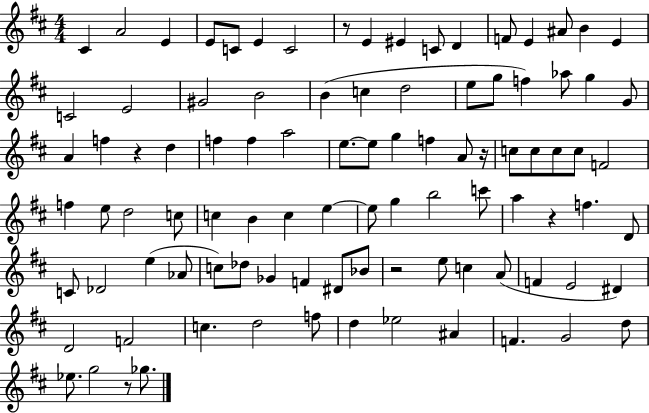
X:1
T:
M:4/4
L:1/8
K:D
C2 A4 E2 | E =C E2 =C4 | z E2 ^E2 =C D2 | =F E2 ^A B2 E2 |
=C4 E4 | ^G4 B4 | (B2 =c2 d4 | e g =f2) _a g2 G |
A2 =f2 z2 d2 | =f2 =f2 a4 | e3/2- e g2 =f2 A z/2 | =c =c =c =c =F4 |
=f2 e d4 =c | =c2 B2 =c2 e2- | e g2 b4 =c' | a2 z2 =f3 D |
=C _D4 (e2 _A | =c) _d _G2 =F2 ^D _B | z4 e =c2 (A | =F2 E4 ^D2) |
D4 =F4 | =c3 d4 =f | d2 _e4 ^A2 | =F3 G4 d |
_e3/2 g4 z _g3/2 |]